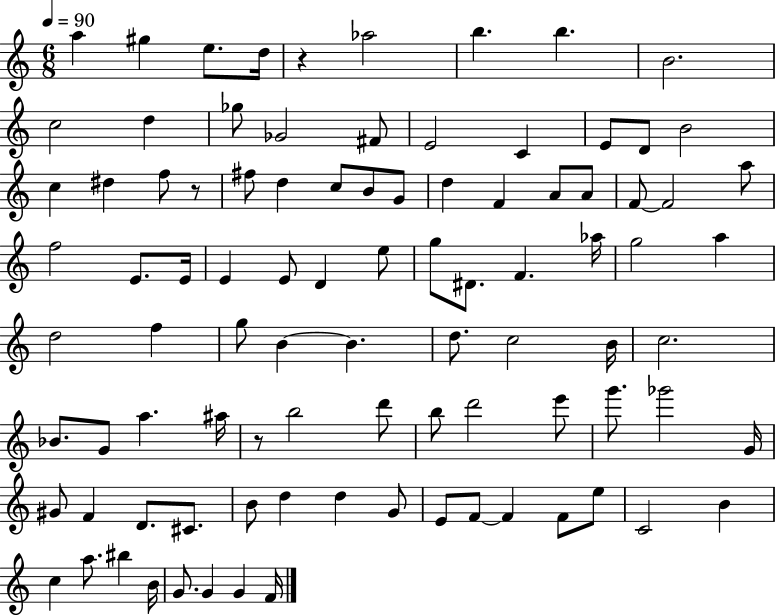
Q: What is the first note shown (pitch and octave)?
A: A5